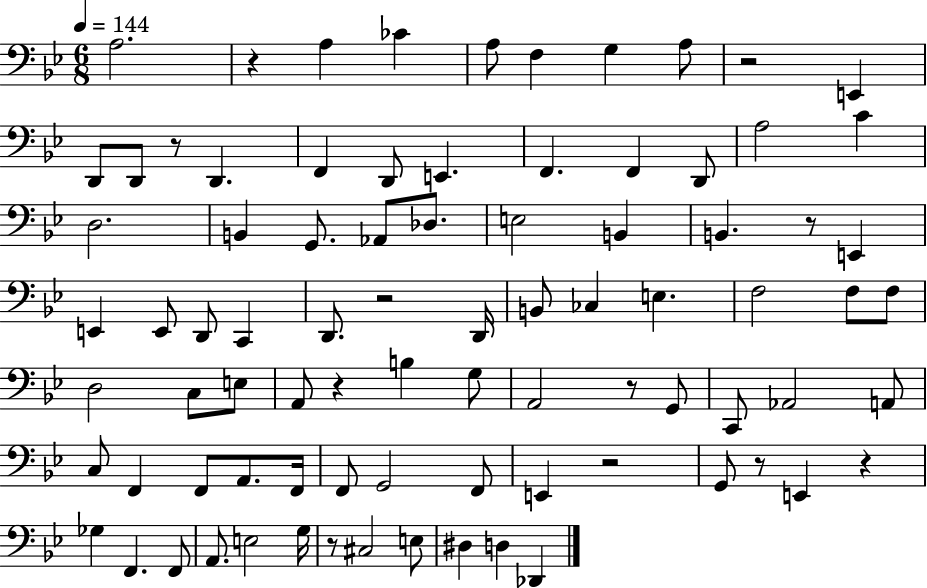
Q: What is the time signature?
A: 6/8